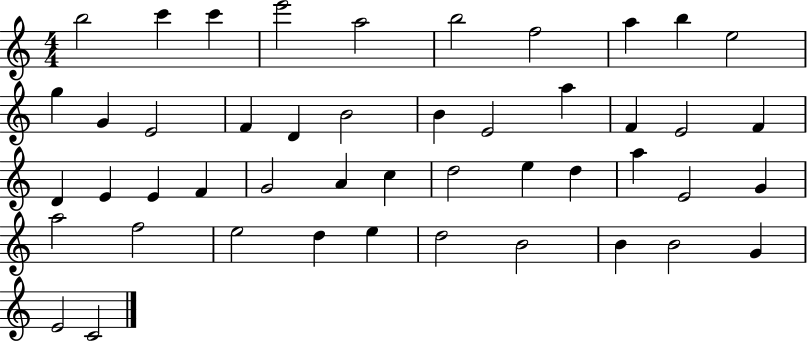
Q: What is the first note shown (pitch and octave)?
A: B5